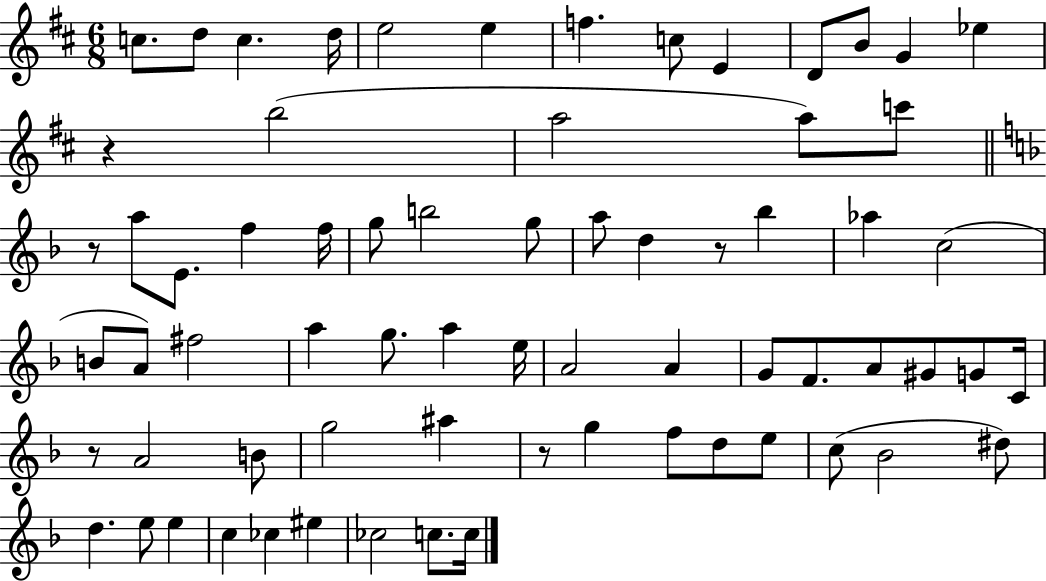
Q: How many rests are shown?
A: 5